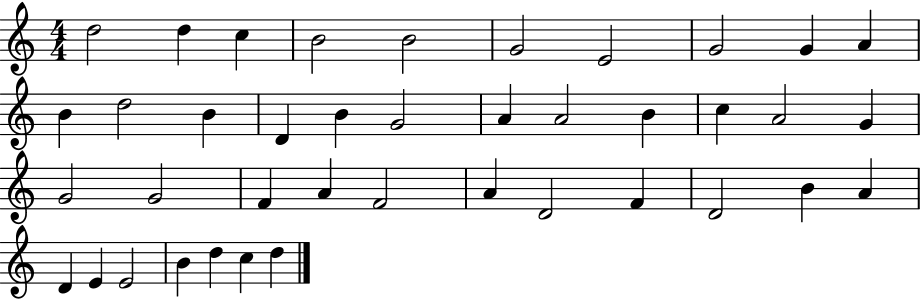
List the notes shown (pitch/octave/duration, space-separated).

D5/h D5/q C5/q B4/h B4/h G4/h E4/h G4/h G4/q A4/q B4/q D5/h B4/q D4/q B4/q G4/h A4/q A4/h B4/q C5/q A4/h G4/q G4/h G4/h F4/q A4/q F4/h A4/q D4/h F4/q D4/h B4/q A4/q D4/q E4/q E4/h B4/q D5/q C5/q D5/q